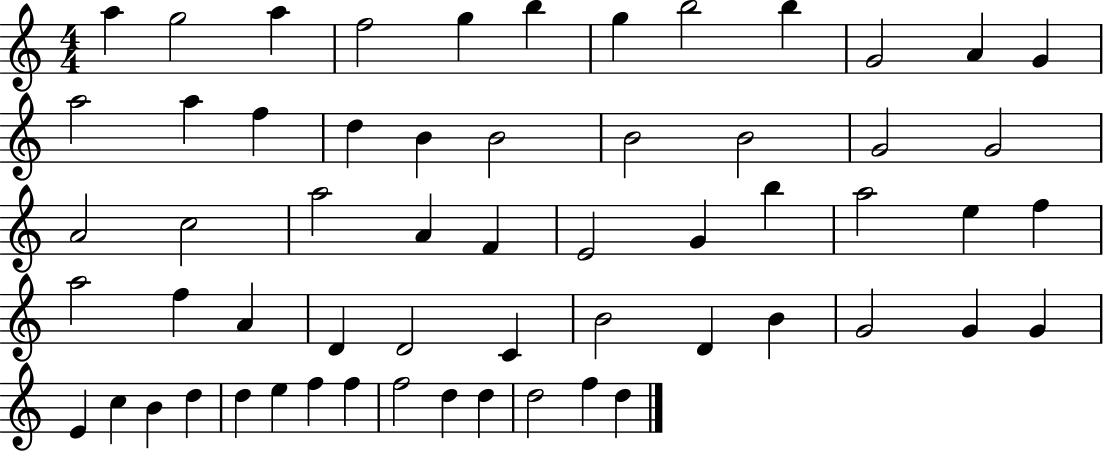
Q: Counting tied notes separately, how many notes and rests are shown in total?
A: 59